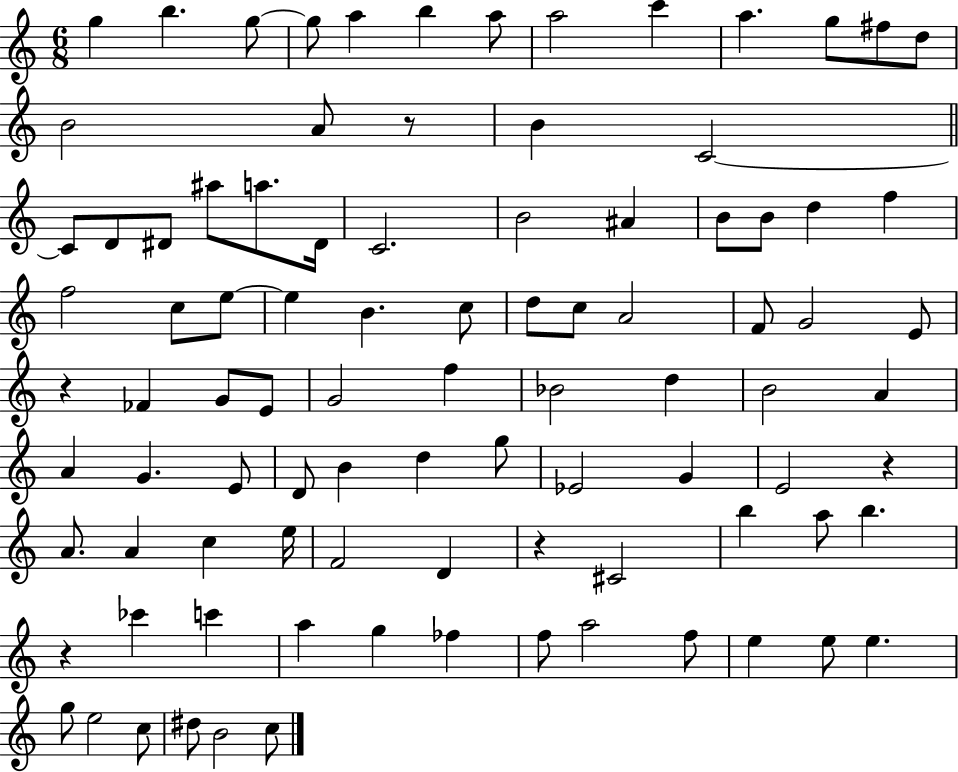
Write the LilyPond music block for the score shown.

{
  \clef treble
  \numericTimeSignature
  \time 6/8
  \key c \major
  g''4 b''4. g''8~ | g''8 a''4 b''4 a''8 | a''2 c'''4 | a''4. g''8 fis''8 d''8 | \break b'2 a'8 r8 | b'4 c'2~ | \bar "||" \break \key c \major c'8 d'8 dis'8 ais''8 a''8. dis'16 | c'2. | b'2 ais'4 | b'8 b'8 d''4 f''4 | \break f''2 c''8 e''8~ | e''4 b'4. c''8 | d''8 c''8 a'2 | f'8 g'2 e'8 | \break r4 fes'4 g'8 e'8 | g'2 f''4 | bes'2 d''4 | b'2 a'4 | \break a'4 g'4. e'8 | d'8 b'4 d''4 g''8 | ees'2 g'4 | e'2 r4 | \break a'8. a'4 c''4 e''16 | f'2 d'4 | r4 cis'2 | b''4 a''8 b''4. | \break r4 ces'''4 c'''4 | a''4 g''4 fes''4 | f''8 a''2 f''8 | e''4 e''8 e''4. | \break g''8 e''2 c''8 | dis''8 b'2 c''8 | \bar "|."
}